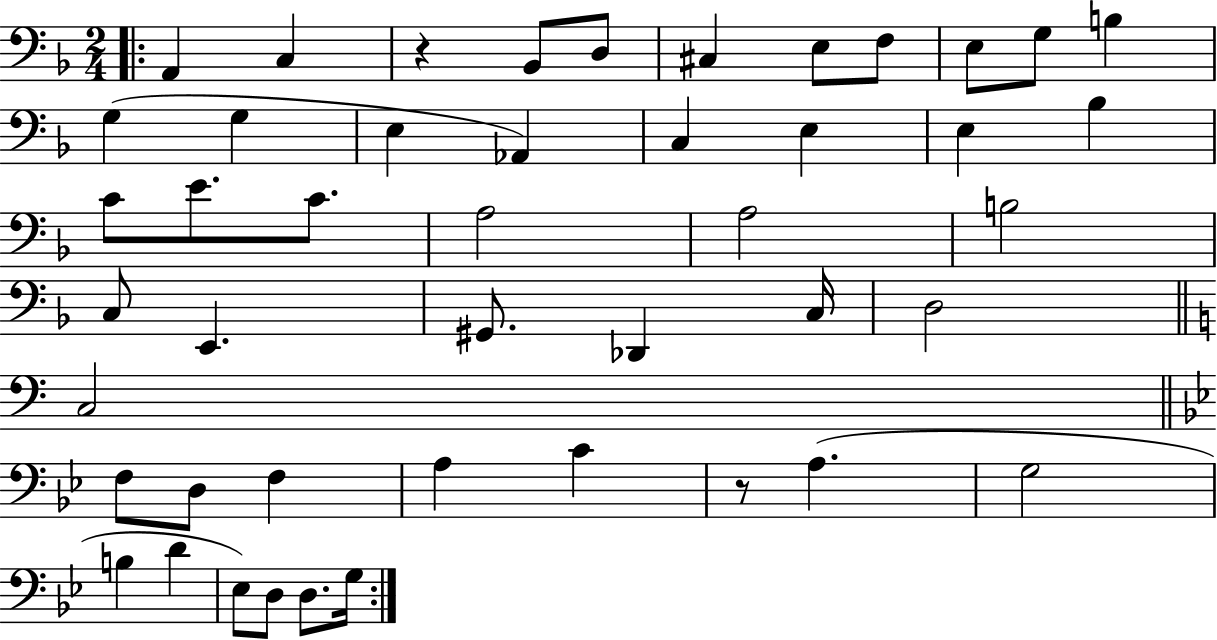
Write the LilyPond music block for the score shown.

{
  \clef bass
  \numericTimeSignature
  \time 2/4
  \key f \major
  \repeat volta 2 { \bar ".|:" a,4 c4 | r4 bes,8 d8 | cis4 e8 f8 | e8 g8 b4 | \break g4( g4 | e4 aes,4) | c4 e4 | e4 bes4 | \break c'8 e'8. c'8. | a2 | a2 | b2 | \break c8 e,4. | gis,8. des,4 c16 | d2 | \bar "||" \break \key a \minor c2 | \bar "||" \break \key bes \major f8 d8 f4 | a4 c'4 | r8 a4.( | g2 | \break b4 d'4 | ees8) d8 d8. g16 | }
}